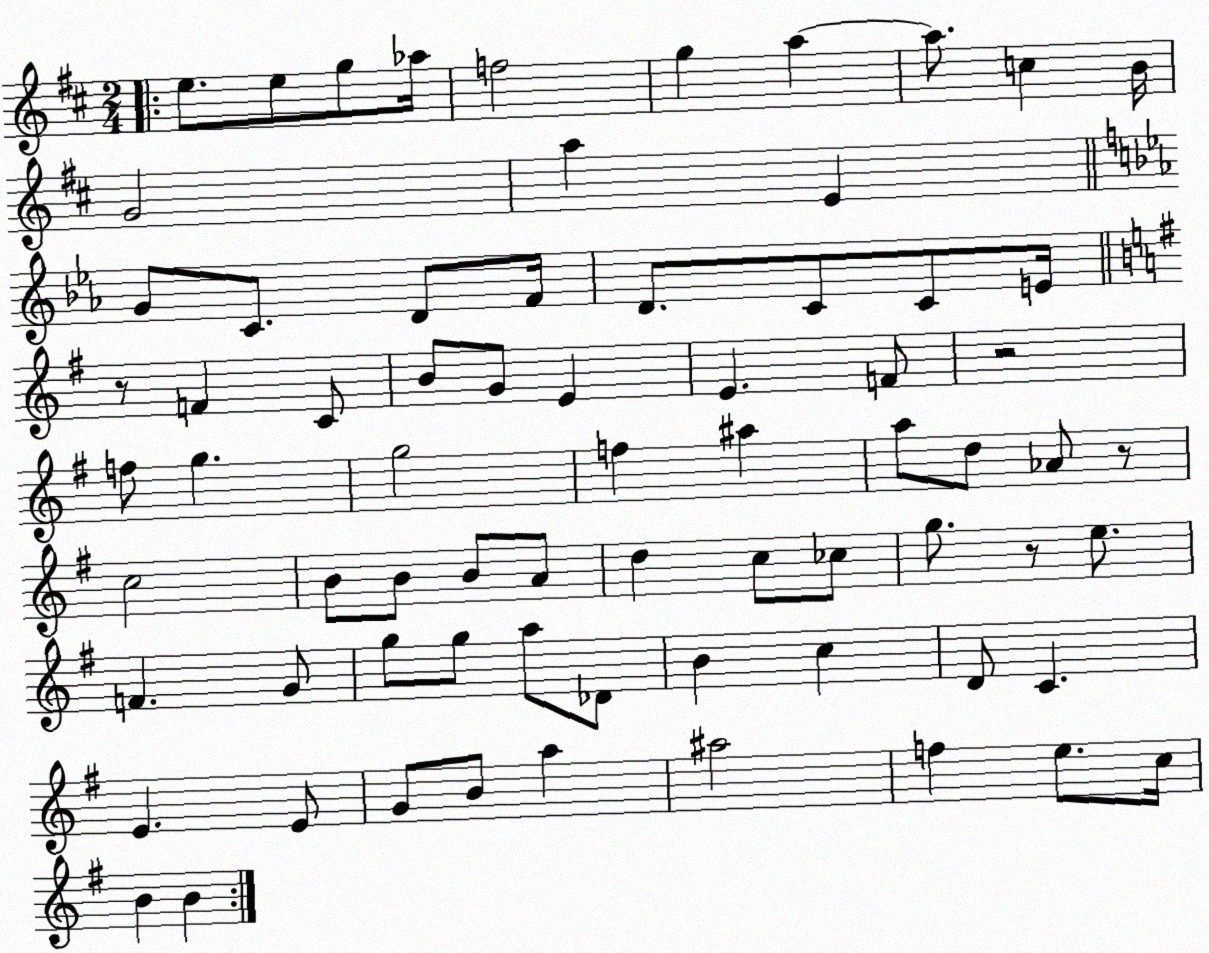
X:1
T:
M:2/4
L:1/8
K:D
|: e3/2 e g _a/2 | =f4 | g2 a2- | a3/2 =c2 B/2 |
G4 | a2 E2 ||
K:Cm
G C3/2 D F/2 | D3/2 C C =E/2 ||
K:G
z =F2 C | B G E2 | E3 =F | z4 |
=f g3 | g4 | =f2 ^a2 | a d _A z |
c4 | B B B A | d2 c _c | g3/2 z e3/2 |
=F3 G | g g a _D | B2 c2 | D C3 |
E3 E | G B a2 | ^a4 | =f2 e3/2 c/2 |
B2 B2 :|